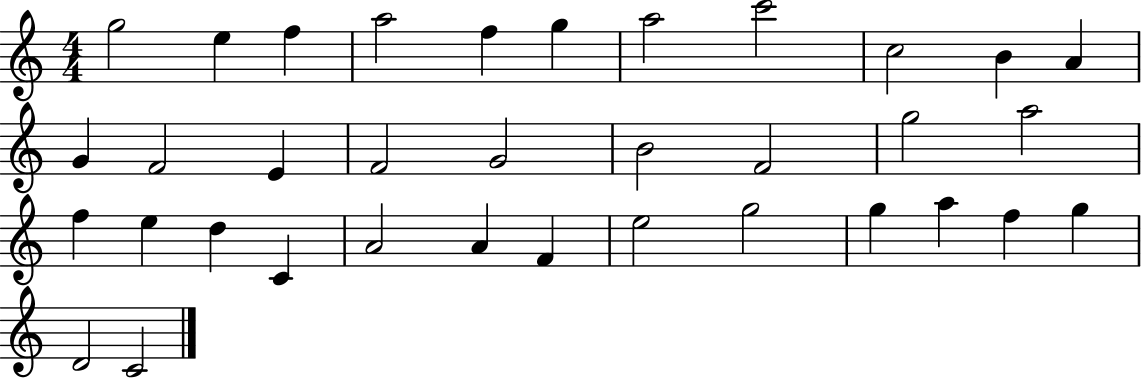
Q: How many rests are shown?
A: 0